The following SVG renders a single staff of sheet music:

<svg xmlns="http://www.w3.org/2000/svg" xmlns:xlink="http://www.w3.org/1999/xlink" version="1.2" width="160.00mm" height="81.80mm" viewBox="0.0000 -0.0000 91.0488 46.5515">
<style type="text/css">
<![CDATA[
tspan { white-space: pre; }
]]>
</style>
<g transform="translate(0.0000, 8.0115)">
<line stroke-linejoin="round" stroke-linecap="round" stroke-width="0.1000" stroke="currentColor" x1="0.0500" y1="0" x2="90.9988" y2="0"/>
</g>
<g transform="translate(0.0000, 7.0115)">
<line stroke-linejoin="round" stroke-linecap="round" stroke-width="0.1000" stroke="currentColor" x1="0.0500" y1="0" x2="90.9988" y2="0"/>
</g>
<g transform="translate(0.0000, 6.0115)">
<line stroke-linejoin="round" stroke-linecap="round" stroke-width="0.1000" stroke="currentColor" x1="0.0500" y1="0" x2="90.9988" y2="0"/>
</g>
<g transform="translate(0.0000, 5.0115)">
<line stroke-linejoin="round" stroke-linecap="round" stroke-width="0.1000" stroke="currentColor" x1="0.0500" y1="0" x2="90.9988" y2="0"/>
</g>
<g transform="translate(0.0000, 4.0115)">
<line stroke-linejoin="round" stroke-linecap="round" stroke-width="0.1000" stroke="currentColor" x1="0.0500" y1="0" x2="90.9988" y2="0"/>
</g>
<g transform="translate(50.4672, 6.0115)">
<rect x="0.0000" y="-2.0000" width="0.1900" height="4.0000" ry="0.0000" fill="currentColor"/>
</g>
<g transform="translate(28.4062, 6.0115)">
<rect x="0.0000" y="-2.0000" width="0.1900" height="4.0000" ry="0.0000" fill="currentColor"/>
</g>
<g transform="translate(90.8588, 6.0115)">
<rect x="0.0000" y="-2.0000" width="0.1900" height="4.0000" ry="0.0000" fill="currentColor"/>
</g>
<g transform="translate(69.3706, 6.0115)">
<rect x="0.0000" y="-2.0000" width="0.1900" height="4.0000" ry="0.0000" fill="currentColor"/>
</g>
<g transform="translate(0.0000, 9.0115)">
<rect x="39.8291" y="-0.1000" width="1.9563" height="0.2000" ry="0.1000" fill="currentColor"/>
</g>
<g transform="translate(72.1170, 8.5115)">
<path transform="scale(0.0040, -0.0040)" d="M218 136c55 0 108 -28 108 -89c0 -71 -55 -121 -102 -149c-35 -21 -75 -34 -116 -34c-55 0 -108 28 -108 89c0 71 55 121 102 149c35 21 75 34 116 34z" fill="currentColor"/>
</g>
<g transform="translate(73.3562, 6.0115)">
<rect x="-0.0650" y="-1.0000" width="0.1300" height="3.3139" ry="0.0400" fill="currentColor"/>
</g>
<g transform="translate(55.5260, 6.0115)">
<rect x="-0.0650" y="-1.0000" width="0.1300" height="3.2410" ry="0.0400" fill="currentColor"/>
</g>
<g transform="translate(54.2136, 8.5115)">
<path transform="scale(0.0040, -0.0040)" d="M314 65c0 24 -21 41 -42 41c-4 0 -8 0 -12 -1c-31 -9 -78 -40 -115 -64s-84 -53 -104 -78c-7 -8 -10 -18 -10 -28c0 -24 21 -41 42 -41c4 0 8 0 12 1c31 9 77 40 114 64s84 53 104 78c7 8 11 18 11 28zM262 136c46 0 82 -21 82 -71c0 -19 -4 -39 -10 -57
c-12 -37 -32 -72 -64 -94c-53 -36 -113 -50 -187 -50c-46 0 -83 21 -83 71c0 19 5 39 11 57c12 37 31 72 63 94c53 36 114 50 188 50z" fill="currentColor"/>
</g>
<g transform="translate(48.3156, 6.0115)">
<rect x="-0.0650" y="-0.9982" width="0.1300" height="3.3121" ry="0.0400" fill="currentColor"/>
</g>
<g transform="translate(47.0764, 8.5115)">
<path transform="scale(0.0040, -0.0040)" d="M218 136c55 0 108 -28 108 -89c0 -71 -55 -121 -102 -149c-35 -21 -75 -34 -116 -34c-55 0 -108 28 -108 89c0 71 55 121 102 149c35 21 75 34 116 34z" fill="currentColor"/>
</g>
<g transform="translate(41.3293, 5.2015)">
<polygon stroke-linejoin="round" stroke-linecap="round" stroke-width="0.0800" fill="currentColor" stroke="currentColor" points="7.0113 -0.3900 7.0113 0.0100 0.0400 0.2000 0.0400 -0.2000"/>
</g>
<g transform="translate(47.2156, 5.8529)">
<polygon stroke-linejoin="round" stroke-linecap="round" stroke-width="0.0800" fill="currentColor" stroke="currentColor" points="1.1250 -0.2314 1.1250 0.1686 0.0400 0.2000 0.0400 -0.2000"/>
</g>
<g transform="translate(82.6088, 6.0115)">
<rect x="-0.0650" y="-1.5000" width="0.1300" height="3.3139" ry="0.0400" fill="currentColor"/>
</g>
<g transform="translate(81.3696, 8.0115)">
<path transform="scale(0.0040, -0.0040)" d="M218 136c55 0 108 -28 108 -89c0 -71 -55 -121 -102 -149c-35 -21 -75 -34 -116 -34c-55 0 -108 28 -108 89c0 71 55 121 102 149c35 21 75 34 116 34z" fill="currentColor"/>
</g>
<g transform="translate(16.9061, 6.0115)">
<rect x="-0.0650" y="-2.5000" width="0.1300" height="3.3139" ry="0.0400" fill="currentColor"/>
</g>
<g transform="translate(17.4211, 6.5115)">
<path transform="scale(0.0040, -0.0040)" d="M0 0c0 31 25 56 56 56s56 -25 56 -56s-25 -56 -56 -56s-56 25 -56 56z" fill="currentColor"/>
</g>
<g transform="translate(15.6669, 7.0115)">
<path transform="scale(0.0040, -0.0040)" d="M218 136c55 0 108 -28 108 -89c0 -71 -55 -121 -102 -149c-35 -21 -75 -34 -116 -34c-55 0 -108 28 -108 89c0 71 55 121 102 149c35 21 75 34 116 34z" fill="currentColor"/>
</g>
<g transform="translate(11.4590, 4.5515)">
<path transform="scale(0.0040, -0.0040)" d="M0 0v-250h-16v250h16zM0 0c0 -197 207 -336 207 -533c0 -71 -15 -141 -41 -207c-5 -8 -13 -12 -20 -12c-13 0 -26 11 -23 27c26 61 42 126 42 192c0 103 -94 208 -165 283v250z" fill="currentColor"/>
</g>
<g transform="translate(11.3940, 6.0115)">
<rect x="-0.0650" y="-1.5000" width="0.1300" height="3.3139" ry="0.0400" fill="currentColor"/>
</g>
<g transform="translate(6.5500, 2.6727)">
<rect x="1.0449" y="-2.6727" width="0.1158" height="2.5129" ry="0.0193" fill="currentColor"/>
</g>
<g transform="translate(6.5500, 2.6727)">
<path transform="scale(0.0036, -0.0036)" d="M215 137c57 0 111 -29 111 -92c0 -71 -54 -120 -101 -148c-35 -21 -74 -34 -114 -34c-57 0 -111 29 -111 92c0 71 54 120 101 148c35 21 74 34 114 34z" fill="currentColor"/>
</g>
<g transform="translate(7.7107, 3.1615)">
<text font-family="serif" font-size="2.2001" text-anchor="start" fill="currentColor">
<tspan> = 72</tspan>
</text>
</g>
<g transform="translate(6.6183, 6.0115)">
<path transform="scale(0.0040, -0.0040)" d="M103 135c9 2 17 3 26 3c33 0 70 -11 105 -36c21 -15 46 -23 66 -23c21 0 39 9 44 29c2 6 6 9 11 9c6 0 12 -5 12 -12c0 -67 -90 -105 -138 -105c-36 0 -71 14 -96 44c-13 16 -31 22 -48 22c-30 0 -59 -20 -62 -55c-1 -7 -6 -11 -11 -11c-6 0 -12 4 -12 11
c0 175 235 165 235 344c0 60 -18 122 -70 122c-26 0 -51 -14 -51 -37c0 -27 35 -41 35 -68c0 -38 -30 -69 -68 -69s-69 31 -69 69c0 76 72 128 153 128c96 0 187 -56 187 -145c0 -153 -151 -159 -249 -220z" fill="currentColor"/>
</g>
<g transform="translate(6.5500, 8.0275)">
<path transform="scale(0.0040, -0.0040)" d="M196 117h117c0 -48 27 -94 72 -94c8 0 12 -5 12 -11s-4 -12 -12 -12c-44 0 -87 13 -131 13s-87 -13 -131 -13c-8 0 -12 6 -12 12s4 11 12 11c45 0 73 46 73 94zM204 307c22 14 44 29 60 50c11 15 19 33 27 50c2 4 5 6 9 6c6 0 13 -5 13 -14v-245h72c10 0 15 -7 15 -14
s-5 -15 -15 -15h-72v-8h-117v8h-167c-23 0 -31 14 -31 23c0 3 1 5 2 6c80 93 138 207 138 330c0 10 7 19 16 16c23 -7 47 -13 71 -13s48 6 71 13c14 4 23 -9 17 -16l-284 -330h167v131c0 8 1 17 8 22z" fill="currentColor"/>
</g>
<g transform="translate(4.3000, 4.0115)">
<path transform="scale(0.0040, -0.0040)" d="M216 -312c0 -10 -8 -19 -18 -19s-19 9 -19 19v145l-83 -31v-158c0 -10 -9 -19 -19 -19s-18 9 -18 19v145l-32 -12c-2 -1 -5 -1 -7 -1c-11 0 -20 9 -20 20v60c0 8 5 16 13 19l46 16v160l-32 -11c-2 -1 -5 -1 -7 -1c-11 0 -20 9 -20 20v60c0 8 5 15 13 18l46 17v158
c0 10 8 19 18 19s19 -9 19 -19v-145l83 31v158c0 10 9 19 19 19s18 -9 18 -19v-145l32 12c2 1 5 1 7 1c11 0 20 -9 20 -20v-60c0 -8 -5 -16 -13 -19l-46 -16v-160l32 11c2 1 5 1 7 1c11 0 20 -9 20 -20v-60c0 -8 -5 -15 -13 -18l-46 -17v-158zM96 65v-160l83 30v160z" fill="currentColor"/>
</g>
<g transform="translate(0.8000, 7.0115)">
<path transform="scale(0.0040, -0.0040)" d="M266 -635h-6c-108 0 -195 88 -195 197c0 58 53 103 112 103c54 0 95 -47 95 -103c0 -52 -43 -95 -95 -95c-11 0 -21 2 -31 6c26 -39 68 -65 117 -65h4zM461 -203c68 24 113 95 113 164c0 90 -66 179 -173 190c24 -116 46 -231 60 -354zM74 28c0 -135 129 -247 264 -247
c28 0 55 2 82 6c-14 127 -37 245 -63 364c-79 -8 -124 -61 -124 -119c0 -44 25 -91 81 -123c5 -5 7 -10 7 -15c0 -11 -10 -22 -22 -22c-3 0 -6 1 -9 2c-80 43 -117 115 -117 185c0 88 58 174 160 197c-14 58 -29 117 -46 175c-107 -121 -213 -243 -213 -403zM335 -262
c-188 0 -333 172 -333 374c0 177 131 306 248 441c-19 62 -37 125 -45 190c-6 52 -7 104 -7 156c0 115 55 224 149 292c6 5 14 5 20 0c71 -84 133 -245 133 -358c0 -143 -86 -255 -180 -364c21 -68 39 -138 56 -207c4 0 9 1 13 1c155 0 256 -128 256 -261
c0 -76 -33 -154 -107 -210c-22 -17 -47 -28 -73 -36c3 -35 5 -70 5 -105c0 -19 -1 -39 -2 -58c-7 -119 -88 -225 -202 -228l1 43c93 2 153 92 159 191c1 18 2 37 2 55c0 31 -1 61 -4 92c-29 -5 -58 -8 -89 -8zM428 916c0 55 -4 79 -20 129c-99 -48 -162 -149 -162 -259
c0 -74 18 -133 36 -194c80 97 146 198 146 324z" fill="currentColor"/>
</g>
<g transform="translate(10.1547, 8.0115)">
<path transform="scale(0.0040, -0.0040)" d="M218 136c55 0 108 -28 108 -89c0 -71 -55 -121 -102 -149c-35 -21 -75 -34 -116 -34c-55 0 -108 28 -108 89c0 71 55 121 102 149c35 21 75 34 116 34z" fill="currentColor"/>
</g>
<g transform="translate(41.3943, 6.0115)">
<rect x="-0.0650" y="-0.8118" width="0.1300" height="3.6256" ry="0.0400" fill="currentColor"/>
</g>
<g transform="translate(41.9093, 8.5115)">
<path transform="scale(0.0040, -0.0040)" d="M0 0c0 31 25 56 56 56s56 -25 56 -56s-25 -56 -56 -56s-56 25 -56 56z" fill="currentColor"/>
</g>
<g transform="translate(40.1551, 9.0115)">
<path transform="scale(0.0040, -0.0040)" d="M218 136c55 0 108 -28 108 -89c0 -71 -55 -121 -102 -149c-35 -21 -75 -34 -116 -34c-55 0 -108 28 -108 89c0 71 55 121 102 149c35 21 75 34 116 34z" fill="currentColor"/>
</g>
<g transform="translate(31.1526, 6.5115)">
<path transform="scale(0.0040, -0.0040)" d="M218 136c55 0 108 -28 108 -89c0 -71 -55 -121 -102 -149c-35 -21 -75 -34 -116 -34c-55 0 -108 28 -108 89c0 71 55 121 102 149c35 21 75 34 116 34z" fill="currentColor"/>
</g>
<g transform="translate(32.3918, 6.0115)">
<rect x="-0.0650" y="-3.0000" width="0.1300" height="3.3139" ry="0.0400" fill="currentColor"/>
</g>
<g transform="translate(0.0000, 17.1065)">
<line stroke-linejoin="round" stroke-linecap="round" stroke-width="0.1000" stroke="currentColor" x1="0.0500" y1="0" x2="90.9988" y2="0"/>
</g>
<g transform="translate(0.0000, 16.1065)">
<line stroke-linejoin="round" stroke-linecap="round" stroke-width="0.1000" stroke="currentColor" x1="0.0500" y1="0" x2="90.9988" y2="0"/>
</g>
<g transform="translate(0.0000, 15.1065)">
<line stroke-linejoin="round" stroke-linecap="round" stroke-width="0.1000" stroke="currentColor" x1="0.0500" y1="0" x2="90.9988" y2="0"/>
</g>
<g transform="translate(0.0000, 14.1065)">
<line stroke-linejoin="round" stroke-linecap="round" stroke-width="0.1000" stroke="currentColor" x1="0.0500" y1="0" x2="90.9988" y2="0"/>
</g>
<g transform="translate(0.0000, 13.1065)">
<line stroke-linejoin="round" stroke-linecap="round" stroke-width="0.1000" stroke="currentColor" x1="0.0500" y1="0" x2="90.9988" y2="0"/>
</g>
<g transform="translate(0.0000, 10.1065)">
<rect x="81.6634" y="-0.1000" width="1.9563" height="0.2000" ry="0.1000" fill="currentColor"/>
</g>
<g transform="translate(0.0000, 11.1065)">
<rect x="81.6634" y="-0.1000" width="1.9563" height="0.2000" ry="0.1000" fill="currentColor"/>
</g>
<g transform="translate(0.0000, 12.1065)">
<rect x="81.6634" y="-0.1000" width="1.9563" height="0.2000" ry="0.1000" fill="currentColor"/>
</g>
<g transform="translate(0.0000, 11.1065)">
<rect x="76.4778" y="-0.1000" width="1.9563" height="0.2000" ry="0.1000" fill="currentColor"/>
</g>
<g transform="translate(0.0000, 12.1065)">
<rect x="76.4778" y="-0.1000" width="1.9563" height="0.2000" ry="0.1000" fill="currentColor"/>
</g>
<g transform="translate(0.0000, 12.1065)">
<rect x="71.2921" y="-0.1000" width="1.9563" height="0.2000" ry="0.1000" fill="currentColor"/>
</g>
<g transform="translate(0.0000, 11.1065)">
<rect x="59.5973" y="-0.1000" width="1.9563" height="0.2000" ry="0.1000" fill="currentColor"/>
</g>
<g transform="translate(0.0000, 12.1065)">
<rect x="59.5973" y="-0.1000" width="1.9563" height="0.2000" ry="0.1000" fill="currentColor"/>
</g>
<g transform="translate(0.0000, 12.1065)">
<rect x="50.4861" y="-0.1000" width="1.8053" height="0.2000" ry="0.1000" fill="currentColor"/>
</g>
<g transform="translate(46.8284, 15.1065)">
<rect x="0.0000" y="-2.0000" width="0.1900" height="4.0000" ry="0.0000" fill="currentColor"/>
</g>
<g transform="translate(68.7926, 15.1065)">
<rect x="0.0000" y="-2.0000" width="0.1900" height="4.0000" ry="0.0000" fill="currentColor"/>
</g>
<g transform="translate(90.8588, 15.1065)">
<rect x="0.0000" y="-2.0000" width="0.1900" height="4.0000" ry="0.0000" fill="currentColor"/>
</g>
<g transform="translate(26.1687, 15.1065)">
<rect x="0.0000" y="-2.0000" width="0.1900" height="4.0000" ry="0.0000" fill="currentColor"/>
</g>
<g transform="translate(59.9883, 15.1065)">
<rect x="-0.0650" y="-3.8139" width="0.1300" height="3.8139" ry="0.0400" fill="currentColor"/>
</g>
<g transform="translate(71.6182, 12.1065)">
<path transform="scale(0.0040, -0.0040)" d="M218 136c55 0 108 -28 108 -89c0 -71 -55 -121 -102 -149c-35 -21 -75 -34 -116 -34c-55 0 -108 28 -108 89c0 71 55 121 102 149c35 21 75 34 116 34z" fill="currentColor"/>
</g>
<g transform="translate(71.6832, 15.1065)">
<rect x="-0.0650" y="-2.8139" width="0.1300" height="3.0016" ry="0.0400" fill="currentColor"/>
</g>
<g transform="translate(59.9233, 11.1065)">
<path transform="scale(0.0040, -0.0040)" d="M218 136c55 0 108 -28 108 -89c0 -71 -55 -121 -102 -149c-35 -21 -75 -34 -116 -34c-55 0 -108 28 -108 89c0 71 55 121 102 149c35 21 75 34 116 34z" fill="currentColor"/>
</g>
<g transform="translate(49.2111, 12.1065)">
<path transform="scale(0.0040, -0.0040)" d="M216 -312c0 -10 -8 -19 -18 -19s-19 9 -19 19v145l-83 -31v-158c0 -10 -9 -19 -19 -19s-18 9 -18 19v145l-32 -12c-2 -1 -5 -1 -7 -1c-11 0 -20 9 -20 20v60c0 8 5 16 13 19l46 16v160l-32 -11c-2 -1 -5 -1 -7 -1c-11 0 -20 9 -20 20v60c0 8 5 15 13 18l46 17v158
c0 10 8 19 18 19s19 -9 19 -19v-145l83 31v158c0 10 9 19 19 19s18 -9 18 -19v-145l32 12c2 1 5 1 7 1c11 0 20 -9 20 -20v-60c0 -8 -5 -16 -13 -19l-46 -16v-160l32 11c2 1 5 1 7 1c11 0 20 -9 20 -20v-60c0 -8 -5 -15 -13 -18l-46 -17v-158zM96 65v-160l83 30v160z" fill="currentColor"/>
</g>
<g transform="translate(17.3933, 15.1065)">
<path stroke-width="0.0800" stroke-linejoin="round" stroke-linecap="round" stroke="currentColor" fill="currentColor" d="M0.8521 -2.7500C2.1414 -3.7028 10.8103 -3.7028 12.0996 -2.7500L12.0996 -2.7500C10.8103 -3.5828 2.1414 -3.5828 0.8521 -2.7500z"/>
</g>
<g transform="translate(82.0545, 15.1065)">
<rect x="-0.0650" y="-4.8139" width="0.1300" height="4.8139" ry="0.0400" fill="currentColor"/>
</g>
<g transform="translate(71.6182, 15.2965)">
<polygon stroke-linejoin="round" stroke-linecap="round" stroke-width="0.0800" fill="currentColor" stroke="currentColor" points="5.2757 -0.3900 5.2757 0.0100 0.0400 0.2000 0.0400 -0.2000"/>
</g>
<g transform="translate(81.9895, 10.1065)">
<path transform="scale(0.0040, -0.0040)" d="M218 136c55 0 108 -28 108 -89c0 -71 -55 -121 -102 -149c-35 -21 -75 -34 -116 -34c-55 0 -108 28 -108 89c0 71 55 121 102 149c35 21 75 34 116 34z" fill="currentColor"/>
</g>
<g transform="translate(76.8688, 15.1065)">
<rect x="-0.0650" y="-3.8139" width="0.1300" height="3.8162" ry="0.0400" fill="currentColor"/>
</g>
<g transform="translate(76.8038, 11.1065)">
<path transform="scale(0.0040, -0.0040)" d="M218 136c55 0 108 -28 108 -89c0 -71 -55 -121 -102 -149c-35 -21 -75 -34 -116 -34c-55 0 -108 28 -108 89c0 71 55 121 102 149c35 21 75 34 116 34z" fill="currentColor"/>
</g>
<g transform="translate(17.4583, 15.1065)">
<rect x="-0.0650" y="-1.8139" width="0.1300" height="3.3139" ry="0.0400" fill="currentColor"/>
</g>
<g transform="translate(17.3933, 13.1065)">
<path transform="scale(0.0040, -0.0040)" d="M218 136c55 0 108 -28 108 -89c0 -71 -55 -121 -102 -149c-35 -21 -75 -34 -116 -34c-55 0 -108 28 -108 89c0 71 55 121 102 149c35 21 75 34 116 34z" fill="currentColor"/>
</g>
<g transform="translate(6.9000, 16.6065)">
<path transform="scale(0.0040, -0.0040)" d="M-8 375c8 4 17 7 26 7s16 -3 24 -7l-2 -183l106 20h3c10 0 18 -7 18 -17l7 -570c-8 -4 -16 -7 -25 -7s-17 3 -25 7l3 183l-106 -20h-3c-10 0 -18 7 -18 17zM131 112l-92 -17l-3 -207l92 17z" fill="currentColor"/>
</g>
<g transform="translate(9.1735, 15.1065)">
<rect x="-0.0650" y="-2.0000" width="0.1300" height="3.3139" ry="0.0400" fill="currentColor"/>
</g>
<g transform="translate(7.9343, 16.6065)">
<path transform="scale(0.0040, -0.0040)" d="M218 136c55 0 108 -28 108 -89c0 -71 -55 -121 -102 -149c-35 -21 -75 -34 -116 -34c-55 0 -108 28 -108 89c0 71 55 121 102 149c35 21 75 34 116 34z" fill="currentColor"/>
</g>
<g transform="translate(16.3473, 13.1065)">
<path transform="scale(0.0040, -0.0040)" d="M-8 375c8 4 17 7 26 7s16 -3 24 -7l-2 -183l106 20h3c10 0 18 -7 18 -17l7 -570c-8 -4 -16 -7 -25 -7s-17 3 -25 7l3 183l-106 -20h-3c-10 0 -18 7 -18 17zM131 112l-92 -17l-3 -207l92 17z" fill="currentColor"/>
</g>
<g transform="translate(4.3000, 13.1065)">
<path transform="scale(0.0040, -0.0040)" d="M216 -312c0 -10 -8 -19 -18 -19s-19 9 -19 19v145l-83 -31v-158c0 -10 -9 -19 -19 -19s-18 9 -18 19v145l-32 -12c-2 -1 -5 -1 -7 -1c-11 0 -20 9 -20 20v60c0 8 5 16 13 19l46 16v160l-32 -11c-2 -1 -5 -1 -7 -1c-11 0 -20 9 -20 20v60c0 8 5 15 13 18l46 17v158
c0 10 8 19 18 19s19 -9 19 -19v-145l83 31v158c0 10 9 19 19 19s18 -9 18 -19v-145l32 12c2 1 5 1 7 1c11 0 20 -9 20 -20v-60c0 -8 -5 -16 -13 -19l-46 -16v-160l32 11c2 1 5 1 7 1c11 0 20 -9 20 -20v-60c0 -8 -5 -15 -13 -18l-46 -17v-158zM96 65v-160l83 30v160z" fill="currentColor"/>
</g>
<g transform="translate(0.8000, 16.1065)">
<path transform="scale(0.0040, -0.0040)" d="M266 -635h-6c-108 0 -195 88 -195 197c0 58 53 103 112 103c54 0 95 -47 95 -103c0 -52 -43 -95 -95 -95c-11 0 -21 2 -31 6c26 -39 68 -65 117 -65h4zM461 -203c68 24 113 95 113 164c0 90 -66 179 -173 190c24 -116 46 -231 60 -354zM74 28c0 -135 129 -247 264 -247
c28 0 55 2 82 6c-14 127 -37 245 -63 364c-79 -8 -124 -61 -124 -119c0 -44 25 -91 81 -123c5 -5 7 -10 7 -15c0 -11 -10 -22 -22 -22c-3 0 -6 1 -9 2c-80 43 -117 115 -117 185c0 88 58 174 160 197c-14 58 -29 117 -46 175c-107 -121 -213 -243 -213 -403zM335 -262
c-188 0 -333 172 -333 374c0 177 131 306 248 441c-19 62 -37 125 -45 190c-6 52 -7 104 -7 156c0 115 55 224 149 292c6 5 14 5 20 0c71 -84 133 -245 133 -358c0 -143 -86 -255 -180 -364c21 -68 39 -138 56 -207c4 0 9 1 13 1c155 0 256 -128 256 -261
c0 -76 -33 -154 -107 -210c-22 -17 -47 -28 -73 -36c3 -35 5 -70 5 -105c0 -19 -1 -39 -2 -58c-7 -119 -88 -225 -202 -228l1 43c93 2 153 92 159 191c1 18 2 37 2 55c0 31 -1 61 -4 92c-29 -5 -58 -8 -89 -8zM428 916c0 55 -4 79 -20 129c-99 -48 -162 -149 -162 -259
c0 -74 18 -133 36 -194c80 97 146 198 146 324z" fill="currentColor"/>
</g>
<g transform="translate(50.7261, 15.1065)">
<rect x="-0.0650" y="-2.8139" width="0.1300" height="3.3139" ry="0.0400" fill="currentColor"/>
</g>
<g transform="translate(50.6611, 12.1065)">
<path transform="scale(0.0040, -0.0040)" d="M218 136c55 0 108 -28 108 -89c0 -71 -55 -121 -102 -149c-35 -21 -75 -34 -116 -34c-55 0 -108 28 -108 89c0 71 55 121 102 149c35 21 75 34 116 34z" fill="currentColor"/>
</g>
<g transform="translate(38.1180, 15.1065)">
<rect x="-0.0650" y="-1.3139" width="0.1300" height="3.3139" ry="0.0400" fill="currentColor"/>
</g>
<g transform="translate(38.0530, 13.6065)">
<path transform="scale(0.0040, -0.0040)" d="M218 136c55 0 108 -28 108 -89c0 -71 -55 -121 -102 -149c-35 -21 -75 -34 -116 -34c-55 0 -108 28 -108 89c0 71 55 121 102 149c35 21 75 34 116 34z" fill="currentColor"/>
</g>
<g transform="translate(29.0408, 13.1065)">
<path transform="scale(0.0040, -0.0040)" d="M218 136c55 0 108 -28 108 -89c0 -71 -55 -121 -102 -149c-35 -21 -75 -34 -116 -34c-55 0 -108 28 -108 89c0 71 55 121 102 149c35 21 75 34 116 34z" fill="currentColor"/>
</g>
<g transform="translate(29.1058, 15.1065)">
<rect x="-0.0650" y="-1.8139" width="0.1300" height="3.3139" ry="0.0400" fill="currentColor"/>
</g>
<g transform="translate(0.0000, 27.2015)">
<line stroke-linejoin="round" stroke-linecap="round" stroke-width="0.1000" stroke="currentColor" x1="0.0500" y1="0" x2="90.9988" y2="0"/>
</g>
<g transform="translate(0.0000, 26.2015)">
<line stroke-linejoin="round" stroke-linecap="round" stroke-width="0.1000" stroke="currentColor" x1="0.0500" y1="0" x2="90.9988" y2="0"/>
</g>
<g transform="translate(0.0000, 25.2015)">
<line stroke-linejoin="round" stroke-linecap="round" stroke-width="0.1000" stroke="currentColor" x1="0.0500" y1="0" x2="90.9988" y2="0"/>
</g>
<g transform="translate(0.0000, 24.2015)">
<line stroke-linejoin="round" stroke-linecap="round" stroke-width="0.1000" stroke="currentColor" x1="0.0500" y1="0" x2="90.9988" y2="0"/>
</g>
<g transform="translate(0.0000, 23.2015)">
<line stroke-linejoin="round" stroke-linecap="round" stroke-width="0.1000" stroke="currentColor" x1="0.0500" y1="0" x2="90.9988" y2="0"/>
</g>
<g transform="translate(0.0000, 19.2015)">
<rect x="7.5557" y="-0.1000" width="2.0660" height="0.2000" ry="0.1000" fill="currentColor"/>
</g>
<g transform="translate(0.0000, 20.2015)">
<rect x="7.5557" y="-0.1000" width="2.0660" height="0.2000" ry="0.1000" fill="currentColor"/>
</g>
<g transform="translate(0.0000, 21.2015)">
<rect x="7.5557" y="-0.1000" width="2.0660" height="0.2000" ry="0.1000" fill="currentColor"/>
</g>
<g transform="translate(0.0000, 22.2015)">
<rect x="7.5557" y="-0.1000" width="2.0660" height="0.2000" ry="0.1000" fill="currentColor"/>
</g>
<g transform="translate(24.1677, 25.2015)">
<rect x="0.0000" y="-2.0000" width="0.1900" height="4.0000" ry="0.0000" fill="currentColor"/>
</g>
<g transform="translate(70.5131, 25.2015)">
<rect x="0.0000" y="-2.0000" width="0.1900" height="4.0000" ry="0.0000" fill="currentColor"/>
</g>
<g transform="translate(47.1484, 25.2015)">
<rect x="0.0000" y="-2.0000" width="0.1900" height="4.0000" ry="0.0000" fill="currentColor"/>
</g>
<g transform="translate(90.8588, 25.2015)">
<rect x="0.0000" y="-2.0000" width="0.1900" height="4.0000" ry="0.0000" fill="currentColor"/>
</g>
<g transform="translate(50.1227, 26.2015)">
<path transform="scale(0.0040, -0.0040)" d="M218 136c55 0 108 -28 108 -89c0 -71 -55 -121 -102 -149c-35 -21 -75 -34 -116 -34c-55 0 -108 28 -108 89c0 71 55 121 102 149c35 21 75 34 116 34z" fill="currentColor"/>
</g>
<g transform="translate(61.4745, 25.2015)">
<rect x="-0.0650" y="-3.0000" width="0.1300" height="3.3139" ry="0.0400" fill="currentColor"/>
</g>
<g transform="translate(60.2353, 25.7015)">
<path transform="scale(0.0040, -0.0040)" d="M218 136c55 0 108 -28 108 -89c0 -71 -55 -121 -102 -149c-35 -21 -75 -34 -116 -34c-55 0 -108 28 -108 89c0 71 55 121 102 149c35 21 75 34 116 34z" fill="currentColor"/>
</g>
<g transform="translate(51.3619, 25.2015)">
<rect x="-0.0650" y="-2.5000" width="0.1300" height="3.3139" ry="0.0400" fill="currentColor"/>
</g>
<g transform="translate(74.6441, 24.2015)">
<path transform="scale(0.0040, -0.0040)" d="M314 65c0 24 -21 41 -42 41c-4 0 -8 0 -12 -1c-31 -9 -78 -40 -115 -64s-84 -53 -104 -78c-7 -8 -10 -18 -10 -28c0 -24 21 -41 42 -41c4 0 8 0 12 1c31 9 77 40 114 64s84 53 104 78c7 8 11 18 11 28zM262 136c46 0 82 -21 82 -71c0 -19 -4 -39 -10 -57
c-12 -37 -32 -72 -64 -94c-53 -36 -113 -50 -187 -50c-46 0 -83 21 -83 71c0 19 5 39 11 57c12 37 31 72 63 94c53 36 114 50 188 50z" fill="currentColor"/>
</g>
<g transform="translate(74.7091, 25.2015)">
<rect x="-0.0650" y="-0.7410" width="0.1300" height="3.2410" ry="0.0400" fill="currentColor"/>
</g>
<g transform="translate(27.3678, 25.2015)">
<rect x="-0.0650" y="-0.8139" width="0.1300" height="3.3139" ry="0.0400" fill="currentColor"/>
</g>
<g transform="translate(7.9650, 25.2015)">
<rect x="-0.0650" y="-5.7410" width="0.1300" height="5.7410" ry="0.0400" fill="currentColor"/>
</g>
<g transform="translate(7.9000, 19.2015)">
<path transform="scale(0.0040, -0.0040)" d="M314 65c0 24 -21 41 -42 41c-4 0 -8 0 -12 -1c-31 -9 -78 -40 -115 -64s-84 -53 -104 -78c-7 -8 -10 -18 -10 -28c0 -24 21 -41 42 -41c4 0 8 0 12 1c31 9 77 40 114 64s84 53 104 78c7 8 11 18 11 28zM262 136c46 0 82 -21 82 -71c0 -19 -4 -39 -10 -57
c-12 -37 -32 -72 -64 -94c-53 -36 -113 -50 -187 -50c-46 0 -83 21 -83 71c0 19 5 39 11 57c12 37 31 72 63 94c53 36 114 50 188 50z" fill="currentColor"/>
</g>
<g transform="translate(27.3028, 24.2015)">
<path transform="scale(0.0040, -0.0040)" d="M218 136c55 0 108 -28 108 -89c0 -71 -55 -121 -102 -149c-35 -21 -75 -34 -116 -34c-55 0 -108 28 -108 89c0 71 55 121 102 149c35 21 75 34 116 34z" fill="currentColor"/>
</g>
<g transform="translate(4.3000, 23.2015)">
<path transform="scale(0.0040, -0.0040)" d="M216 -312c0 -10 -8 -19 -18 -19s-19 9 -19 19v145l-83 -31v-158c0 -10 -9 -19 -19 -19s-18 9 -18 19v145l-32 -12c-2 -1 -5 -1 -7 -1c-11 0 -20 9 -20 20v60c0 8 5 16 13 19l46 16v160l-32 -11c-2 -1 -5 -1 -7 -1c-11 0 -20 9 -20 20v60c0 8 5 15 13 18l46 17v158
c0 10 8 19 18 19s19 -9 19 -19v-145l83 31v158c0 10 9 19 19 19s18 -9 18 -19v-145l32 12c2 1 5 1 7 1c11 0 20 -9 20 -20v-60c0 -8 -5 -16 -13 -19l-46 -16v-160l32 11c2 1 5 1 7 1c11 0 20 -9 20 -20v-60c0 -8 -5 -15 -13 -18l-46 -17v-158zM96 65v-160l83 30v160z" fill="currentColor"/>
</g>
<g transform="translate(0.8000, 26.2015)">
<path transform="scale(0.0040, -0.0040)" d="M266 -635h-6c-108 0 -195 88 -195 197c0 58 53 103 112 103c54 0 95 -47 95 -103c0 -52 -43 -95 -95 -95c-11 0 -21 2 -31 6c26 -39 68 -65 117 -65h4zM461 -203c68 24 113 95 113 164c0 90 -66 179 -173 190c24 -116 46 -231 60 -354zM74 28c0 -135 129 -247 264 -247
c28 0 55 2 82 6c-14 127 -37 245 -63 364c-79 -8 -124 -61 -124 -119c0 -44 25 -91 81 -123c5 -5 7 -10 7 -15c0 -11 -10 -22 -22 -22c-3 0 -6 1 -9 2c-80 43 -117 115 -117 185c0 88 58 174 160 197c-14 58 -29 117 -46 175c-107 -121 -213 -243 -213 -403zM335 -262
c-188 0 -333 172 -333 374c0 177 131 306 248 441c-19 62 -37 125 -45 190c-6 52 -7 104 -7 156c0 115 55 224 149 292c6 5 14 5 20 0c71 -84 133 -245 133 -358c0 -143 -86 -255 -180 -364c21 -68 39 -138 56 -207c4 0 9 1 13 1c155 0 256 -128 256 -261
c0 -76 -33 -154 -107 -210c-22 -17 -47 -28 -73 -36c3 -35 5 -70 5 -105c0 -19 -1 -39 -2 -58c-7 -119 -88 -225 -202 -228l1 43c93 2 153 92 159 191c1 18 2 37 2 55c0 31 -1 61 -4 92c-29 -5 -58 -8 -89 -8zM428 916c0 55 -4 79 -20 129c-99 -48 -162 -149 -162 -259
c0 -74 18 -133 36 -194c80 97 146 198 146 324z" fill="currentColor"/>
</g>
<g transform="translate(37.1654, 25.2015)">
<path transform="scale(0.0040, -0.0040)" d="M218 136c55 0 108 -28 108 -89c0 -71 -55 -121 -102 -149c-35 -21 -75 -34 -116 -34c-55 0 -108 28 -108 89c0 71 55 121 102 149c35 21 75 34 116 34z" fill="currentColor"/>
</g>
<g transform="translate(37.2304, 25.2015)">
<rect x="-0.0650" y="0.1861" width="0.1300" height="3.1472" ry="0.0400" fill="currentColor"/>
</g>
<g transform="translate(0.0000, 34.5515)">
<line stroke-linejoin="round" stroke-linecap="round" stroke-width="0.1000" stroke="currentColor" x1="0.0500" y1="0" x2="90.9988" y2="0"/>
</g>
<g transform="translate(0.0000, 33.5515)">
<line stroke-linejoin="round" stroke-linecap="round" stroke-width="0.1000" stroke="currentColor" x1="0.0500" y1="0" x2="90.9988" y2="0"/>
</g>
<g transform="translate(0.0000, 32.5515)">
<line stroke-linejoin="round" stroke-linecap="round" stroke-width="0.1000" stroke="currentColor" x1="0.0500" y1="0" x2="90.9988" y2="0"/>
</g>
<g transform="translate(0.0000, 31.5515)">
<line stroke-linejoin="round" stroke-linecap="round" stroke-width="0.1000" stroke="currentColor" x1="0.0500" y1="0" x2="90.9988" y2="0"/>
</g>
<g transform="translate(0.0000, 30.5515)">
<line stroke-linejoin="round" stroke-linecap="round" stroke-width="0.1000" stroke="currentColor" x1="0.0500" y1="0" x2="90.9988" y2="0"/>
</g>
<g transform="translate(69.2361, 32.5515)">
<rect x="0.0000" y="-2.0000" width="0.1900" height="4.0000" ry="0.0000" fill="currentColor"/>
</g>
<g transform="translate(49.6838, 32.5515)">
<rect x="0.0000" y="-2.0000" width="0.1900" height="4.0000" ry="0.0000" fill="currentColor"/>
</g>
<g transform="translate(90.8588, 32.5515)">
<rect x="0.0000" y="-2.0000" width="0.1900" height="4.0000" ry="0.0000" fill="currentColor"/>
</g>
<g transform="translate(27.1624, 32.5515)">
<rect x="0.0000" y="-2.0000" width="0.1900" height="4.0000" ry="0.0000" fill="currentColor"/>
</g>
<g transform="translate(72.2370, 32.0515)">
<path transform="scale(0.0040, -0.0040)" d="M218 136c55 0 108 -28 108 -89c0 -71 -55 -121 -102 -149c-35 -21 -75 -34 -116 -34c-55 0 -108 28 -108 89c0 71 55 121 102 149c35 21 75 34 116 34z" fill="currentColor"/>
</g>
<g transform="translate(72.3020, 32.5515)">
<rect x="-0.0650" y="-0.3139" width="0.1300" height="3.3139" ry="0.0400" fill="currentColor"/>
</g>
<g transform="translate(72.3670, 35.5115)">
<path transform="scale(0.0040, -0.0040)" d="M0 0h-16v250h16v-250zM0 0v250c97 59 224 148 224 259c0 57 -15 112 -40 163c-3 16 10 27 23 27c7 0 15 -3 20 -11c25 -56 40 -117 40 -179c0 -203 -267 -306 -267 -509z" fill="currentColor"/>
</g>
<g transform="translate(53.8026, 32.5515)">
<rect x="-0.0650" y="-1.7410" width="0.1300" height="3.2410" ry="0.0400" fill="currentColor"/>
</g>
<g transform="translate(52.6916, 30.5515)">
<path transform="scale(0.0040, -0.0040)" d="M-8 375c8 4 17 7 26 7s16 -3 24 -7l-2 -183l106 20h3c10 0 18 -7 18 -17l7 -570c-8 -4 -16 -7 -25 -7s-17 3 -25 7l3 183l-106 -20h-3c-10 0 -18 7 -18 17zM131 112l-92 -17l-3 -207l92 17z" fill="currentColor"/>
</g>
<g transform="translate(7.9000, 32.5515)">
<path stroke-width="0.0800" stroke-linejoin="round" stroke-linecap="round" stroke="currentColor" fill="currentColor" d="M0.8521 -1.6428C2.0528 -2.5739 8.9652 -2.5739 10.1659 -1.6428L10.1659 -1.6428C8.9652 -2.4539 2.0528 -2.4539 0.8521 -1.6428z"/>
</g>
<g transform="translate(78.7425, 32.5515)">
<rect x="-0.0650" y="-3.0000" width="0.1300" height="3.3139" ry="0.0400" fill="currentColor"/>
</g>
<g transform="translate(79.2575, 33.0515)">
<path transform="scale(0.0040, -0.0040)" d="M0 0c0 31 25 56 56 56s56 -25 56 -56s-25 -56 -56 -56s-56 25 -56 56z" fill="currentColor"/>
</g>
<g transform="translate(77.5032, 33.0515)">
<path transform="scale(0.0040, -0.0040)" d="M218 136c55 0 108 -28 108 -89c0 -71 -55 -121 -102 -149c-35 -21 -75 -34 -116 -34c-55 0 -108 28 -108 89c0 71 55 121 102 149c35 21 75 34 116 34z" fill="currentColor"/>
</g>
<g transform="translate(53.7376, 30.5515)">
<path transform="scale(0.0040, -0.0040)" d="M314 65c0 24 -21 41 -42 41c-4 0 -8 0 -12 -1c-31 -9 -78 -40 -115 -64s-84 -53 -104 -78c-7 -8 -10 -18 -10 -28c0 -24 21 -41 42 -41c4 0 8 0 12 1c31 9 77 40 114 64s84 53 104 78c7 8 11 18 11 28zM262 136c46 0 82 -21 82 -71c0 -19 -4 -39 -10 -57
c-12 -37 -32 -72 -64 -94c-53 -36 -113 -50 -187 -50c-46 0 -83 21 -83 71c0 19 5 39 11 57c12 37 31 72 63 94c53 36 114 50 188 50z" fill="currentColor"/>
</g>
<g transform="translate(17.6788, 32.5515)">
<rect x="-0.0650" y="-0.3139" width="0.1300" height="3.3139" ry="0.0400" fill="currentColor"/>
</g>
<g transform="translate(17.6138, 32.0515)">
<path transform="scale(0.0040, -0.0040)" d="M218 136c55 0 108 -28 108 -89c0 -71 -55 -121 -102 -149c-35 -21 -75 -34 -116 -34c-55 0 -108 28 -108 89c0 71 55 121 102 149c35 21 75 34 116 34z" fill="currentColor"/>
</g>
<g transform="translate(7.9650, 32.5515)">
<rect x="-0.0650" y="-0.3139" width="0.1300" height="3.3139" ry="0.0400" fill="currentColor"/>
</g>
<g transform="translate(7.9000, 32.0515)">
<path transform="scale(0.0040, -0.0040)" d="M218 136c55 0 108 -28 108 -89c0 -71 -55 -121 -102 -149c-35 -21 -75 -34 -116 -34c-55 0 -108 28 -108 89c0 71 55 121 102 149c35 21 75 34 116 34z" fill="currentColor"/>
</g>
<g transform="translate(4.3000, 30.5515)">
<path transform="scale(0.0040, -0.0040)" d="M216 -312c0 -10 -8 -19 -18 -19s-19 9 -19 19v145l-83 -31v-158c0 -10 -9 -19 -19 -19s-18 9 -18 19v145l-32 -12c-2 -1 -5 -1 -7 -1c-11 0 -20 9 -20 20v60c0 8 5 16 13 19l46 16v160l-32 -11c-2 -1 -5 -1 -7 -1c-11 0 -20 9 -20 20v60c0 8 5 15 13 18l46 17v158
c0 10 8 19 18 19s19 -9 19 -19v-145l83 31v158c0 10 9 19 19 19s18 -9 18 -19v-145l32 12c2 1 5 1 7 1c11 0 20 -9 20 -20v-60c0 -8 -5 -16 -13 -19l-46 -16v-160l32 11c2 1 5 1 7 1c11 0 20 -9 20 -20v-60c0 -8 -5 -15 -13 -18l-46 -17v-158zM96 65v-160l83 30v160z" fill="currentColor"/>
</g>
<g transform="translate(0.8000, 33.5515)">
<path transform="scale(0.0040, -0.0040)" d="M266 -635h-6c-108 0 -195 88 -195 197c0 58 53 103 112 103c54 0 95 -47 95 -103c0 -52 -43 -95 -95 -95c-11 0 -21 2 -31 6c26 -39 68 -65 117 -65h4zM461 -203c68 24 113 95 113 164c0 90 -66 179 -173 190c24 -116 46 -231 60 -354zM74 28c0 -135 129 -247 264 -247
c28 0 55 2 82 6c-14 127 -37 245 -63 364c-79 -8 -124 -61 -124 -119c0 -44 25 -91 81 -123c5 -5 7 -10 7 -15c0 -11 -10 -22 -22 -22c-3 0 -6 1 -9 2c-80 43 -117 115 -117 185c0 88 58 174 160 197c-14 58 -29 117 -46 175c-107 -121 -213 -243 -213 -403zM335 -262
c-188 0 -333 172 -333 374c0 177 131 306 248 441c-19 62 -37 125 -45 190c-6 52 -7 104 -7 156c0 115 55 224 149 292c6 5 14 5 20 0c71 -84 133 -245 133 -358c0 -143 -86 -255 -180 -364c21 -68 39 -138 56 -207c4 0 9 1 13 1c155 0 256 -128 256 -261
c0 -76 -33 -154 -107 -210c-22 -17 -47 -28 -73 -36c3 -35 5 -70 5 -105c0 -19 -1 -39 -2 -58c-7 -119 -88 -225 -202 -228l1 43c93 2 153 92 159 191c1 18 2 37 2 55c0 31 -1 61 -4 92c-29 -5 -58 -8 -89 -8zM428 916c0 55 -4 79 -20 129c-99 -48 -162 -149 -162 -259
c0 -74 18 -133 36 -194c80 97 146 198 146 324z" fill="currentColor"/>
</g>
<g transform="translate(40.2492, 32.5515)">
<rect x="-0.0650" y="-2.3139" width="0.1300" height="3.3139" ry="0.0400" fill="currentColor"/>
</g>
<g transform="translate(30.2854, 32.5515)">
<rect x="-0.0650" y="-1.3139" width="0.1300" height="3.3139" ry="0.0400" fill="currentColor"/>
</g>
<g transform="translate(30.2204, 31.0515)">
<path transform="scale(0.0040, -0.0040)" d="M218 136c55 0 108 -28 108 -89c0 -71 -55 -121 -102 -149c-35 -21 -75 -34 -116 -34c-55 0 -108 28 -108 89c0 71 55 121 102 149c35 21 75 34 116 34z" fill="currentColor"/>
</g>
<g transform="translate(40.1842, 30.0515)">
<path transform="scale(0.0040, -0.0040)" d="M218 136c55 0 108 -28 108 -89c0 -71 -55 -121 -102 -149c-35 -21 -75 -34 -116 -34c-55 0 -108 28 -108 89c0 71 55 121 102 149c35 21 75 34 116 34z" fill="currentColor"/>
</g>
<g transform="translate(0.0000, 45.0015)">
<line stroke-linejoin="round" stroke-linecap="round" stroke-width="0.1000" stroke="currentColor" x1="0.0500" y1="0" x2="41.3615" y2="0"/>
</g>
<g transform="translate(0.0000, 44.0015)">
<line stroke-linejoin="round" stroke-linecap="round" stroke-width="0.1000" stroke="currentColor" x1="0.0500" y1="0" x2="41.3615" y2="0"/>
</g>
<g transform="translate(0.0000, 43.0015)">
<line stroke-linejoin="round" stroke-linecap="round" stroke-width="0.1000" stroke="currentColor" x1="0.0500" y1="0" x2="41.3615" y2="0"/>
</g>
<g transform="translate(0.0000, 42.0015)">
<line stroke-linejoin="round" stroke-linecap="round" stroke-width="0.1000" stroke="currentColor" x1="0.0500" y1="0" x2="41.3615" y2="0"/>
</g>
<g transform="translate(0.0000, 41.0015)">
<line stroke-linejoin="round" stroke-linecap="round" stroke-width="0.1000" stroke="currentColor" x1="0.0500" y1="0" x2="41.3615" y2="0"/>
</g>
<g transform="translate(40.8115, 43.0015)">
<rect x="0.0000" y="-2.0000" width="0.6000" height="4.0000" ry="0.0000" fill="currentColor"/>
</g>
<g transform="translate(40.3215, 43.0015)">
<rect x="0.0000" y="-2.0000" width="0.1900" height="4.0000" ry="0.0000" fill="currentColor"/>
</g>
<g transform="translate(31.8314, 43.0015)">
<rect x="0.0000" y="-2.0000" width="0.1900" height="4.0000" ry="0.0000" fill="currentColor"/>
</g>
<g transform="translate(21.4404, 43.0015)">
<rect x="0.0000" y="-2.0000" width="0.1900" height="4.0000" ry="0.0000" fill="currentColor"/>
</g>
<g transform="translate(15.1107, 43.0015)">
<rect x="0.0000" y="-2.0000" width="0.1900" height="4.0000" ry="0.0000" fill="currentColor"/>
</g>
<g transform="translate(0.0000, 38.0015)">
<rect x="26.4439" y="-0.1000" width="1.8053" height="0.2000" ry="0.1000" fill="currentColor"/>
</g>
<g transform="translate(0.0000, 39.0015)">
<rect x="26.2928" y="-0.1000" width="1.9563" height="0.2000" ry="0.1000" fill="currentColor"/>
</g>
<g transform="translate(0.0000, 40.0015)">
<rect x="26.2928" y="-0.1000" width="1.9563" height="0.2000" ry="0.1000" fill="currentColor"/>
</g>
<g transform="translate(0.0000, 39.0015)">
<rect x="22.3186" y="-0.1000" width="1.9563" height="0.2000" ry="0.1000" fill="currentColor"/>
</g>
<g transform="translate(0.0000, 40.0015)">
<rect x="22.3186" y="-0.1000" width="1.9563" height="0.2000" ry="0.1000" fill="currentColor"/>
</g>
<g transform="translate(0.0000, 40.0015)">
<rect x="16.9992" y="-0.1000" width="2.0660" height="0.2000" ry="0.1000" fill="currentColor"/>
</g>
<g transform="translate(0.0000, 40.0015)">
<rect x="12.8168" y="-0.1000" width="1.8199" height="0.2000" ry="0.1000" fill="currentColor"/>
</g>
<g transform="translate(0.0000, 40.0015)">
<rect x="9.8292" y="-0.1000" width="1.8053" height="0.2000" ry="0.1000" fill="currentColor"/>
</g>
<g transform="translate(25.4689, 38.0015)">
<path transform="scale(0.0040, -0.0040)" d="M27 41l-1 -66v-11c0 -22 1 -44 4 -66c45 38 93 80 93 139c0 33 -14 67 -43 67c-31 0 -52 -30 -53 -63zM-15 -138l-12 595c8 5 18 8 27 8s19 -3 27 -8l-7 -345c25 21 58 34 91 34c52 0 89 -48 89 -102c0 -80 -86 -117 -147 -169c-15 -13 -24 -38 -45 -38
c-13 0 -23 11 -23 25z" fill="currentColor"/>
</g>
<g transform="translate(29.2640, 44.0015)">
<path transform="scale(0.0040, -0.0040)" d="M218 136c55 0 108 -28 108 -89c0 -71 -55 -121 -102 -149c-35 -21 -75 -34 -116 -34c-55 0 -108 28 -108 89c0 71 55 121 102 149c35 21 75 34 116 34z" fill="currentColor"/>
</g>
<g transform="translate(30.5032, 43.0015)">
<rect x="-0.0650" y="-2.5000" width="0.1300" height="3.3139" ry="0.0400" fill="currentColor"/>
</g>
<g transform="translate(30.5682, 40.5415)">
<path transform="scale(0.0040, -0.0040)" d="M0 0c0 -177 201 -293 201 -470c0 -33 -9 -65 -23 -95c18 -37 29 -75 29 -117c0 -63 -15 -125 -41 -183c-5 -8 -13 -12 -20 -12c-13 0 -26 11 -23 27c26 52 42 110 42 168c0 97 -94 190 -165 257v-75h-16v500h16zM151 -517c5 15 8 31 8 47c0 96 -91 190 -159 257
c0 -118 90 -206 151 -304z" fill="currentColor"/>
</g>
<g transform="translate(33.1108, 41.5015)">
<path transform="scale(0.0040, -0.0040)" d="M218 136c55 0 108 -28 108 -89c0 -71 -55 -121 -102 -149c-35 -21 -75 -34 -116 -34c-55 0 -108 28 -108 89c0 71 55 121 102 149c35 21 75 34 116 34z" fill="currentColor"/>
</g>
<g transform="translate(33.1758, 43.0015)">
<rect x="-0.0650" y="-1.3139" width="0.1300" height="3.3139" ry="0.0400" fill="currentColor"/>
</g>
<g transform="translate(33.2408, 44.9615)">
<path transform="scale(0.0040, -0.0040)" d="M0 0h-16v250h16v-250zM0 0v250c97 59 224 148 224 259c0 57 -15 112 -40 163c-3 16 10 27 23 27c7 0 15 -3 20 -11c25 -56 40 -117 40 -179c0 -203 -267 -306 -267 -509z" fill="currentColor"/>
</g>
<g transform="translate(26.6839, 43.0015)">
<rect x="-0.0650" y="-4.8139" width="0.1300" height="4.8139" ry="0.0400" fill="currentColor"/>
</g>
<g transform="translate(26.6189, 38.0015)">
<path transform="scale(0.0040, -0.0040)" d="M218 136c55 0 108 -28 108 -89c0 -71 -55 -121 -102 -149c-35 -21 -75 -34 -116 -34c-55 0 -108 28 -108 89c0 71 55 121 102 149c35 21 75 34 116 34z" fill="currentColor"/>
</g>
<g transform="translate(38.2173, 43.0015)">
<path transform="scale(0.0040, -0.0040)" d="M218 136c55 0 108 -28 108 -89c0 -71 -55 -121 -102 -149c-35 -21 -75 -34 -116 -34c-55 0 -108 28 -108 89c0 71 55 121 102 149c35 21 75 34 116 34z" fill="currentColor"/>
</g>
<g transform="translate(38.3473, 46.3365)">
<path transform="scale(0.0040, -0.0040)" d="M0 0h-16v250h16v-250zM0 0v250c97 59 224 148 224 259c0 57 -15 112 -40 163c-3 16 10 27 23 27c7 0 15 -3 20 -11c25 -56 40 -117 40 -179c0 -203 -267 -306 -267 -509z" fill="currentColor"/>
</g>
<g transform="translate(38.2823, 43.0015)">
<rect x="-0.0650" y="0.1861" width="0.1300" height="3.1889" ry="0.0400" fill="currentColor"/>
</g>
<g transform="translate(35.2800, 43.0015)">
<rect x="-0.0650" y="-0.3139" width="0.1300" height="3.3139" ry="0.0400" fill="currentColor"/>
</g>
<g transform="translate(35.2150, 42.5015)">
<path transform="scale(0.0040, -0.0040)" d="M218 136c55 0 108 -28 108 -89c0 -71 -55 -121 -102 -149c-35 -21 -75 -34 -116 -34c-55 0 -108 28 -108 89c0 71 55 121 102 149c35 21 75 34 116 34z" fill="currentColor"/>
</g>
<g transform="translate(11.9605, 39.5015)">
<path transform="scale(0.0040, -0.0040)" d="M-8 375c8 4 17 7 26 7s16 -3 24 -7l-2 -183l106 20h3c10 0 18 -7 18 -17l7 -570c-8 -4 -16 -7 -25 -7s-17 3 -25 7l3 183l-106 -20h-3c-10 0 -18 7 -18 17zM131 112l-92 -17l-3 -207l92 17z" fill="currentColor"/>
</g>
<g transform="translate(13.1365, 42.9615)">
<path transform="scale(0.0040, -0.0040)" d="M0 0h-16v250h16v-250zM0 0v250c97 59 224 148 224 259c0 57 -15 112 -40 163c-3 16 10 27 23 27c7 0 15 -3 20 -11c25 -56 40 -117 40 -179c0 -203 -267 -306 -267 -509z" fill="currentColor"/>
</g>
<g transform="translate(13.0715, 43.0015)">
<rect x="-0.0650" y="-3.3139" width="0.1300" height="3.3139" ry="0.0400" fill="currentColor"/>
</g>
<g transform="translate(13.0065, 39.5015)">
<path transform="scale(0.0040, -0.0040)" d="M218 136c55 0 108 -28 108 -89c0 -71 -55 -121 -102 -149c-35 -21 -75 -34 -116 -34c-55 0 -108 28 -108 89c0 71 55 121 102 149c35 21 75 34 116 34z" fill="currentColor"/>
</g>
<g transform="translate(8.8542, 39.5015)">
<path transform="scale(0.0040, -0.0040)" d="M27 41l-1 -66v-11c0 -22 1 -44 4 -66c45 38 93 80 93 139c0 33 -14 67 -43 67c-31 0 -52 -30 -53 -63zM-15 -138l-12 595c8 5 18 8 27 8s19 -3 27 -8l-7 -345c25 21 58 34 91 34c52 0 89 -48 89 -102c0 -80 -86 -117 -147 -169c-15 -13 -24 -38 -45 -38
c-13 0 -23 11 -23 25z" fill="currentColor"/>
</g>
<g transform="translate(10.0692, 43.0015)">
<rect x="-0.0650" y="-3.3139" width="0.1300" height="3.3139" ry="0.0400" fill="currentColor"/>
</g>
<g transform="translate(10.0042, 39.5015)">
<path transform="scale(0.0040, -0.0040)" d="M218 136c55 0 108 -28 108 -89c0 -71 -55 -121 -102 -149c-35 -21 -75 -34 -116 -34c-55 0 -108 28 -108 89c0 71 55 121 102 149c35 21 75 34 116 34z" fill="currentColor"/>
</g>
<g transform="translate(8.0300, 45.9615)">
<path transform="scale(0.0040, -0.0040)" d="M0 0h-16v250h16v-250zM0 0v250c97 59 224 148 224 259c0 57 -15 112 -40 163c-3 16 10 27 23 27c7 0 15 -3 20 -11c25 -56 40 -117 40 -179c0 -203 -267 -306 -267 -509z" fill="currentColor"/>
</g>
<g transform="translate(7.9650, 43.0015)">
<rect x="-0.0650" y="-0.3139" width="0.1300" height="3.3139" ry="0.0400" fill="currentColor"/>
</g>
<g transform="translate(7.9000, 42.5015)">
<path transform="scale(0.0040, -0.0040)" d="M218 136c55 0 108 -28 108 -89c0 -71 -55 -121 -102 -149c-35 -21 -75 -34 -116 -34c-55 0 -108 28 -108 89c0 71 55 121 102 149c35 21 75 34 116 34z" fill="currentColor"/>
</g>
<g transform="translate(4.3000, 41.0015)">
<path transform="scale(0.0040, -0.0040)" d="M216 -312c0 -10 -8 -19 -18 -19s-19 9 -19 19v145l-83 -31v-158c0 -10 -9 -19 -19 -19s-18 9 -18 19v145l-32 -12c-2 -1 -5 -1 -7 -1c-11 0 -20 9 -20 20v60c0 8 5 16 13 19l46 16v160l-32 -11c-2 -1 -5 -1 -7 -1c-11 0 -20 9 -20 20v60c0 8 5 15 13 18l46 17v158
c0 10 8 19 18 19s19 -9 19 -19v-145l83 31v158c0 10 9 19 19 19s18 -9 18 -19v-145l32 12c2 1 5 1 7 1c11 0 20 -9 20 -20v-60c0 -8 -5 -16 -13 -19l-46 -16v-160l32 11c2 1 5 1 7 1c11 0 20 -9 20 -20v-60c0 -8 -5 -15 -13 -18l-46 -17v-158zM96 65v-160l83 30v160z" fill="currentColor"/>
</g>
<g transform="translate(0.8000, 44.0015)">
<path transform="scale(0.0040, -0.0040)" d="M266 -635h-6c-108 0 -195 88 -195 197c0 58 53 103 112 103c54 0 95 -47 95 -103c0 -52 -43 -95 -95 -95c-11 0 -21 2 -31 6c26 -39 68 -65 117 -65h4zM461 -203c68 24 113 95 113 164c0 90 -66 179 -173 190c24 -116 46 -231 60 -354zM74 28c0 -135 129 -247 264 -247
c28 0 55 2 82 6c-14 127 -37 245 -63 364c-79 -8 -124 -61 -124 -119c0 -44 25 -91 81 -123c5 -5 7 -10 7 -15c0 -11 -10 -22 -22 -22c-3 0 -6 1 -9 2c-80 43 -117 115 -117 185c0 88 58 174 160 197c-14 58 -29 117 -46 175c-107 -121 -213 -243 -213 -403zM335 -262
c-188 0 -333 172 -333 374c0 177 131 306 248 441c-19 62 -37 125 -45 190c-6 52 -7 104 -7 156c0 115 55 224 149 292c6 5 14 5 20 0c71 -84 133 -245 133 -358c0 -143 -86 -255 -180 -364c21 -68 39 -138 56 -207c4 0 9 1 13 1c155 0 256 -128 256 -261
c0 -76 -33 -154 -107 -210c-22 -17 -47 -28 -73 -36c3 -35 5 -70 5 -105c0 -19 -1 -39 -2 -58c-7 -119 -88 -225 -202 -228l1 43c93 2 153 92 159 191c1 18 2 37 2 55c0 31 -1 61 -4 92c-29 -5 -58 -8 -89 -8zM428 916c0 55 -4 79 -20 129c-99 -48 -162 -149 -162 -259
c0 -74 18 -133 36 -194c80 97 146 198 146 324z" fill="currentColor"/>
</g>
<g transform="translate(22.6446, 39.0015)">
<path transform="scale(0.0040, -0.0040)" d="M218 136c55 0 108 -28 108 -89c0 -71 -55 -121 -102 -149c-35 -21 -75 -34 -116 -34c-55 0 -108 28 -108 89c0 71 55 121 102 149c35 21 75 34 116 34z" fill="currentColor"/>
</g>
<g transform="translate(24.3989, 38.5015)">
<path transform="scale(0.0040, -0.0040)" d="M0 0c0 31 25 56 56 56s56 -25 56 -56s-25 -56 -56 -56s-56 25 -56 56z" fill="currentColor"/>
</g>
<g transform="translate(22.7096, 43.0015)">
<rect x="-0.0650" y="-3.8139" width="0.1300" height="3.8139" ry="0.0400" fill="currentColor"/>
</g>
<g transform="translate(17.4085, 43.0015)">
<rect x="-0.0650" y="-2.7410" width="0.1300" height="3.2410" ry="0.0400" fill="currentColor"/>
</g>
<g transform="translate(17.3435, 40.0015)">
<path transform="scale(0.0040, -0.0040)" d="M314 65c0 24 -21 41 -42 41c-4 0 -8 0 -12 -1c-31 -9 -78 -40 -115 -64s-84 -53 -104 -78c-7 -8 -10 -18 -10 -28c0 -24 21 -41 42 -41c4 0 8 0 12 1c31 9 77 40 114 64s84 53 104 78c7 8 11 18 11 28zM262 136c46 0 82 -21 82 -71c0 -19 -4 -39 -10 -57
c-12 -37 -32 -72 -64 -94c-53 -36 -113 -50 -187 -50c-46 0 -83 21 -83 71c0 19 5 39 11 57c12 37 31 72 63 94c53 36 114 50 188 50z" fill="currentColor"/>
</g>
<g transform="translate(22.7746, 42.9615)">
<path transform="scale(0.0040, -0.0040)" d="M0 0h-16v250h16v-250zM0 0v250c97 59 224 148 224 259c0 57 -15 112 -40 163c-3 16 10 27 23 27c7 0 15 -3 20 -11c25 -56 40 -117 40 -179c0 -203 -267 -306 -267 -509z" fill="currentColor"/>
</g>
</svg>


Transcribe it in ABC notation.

X:1
T:
M:2/4
L:1/8
Q:1/4=72
K:G
E G3 | A2 C3/2 D/2 | D4 | D2 E2 |
=F2 =f2- | =f2 e2 | ^a2 c'2 | a c' e'2 |
g'4 | d2 B2 | G2 A2 | d4 |
c2- c2 | e2 g2 | =f4 | c A3 |
c _b2 =b | a4 | c'3/2 _e'2 G/2 | e c2 B |]